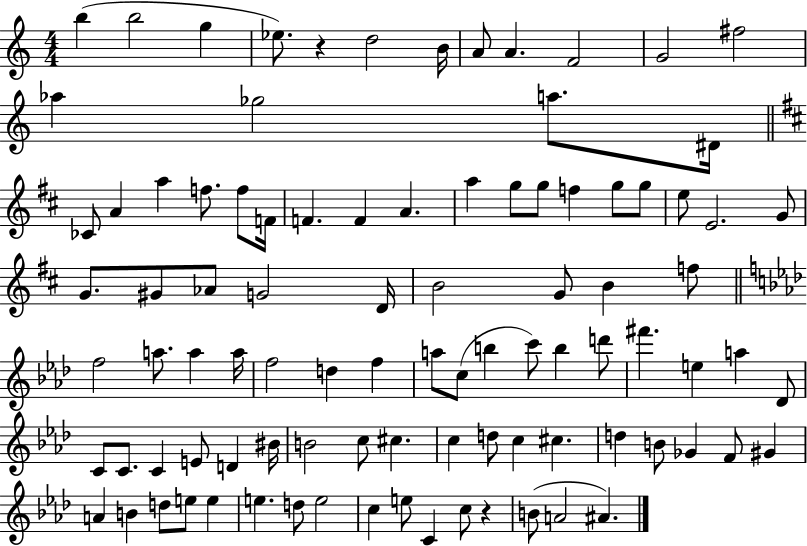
B5/q B5/h G5/q Eb5/e. R/q D5/h B4/s A4/e A4/q. F4/h G4/h F#5/h Ab5/q Gb5/h A5/e. D#4/s Cb4/e A4/q A5/q F5/e. F5/e F4/s F4/q. F4/q A4/q. A5/q G5/e G5/e F5/q G5/e G5/e E5/e E4/h. G4/e G4/e. G#4/e Ab4/e G4/h D4/s B4/h G4/e B4/q F5/e F5/h A5/e. A5/q A5/s F5/h D5/q F5/q A5/e C5/e B5/q C6/e B5/q D6/e F#6/q. E5/q A5/q Db4/e C4/e C4/e. C4/q E4/e D4/q B#4/s B4/h C5/e C#5/q. C5/q D5/e C5/q C#5/q. D5/q B4/e Gb4/q F4/e G#4/q A4/q B4/q D5/e E5/e E5/q E5/q. D5/e E5/h C5/q E5/e C4/q C5/e R/q B4/e A4/h A#4/q.